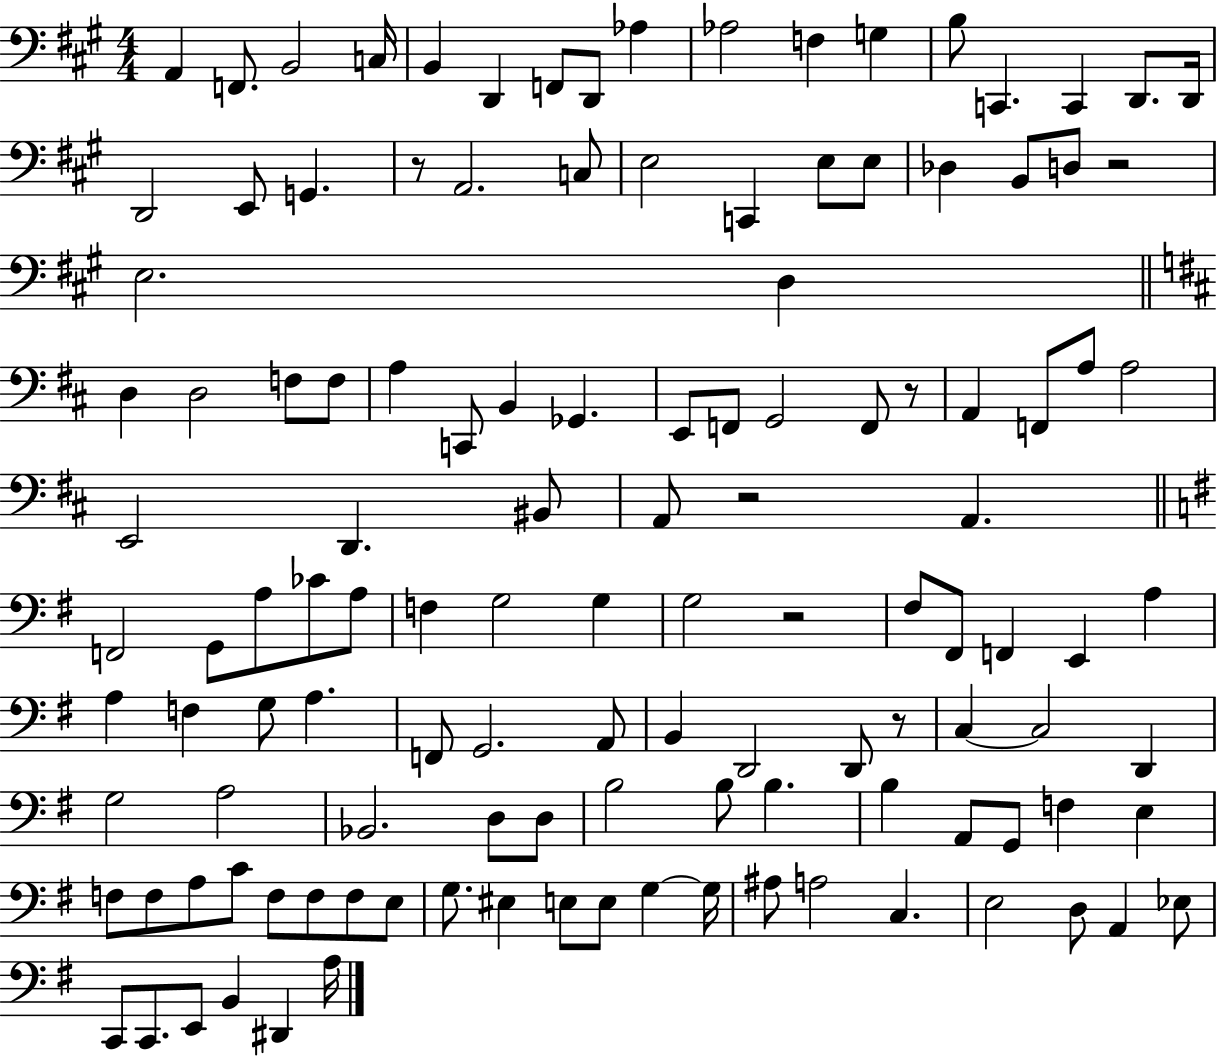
{
  \clef bass
  \numericTimeSignature
  \time 4/4
  \key a \major
  a,4 f,8. b,2 c16 | b,4 d,4 f,8 d,8 aes4 | aes2 f4 g4 | b8 c,4. c,4 d,8. d,16 | \break d,2 e,8 g,4. | r8 a,2. c8 | e2 c,4 e8 e8 | des4 b,8 d8 r2 | \break e2. d4 | \bar "||" \break \key b \minor d4 d2 f8 f8 | a4 c,8 b,4 ges,4. | e,8 f,8 g,2 f,8 r8 | a,4 f,8 a8 a2 | \break e,2 d,4. bis,8 | a,8 r2 a,4. | \bar "||" \break \key g \major f,2 g,8 a8 ces'8 a8 | f4 g2 g4 | g2 r2 | fis8 fis,8 f,4 e,4 a4 | \break a4 f4 g8 a4. | f,8 g,2. a,8 | b,4 d,2 d,8 r8 | c4~ c2 d,4 | \break g2 a2 | bes,2. d8 d8 | b2 b8 b4. | b4 a,8 g,8 f4 e4 | \break f8 f8 a8 c'8 f8 f8 f8 e8 | g8. eis4 e8 e8 g4~ g16 | ais8 a2 c4. | e2 d8 a,4 ees8 | \break c,8 c,8. e,8 b,4 dis,4 a16 | \bar "|."
}